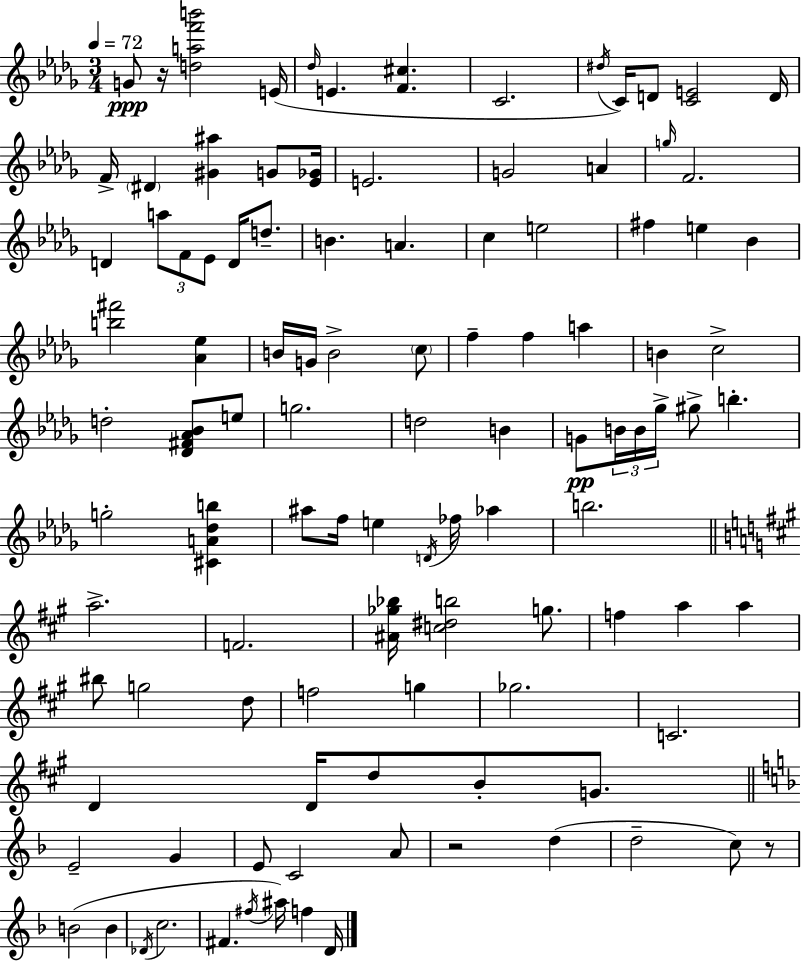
{
  \clef treble
  \numericTimeSignature
  \time 3/4
  \key bes \minor
  \tempo 4 = 72
  g'8\ppp r16 <d'' a'' f''' b'''>2 e'16( | \grace { des''16 } e'4. <f' cis''>4. | c'2. | \acciaccatura { dis''16 }) c'16 d'8 <c' e'>2 d'16 | \break f'16-> \parenthesize dis'4 <gis' ais''>4 g'8 <ees' ges'>16 | e'2. | g'2 a'4 | \grace { g''16 } f'2. | \break d'4 \tuplet 3/2 { a''8 f'8 ees'8 } d'16 d''8.-- | b'4. a'4. | c''4 e''2 | fis''4 e''4 bes'4 | \break <b'' fis'''>2 <aes' ees''>4 | b'16 g'16 b'2-> \parenthesize c''8 | f''4-- f''4 a''4 | b'4 c''2-> | \break d''2-. <des' fis' aes' bes'>8 e''8 | g''2. | d''2 b'4 | g'8\pp \tuplet 3/2 { b'16 b'16 ges''16-> } gis''8-> b''4.-. | \break g''2-. <cis' a' des'' b''>4 | ais''8 f''16 e''4 \acciaccatura { d'16 } fes''16 aes''4 | b''2. | \bar "||" \break \key a \major a''2.-> | f'2. | <ais' ges'' bes''>16 <c'' dis'' b''>2 g''8. | f''4 a''4 a''4 | \break bis''8 g''2 d''8 | f''2 g''4 | ges''2. | c'2. | \break d'4 d'16 d''8 b'8-. g'8. | \bar "||" \break \key f \major e'2-- g'4 | e'8 c'2 a'8 | r2 d''4( | d''2-- c''8) r8 | \break b'2( b'4 | \acciaccatura { des'16 } c''2. | fis'4. \acciaccatura { fis''16 }) ais''16 f''4 d'16 | \bar "|."
}